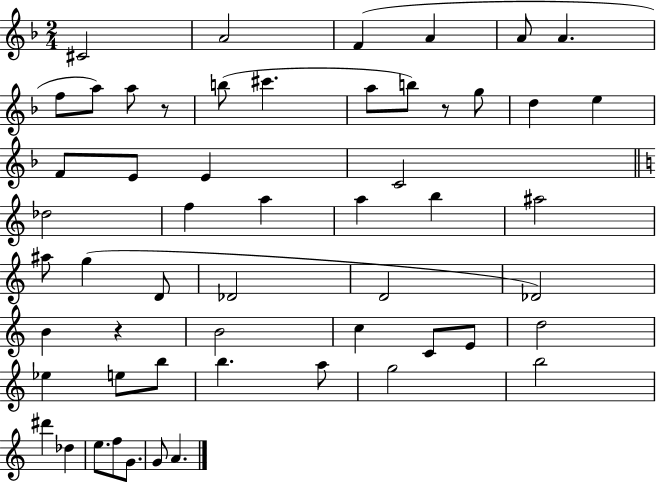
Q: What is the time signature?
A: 2/4